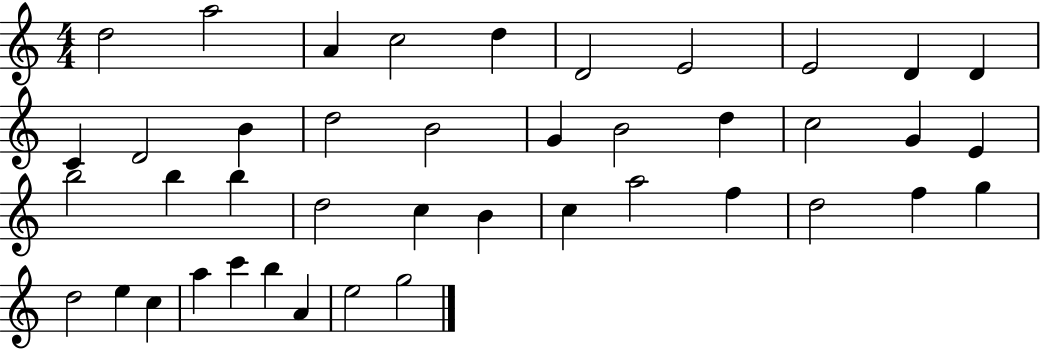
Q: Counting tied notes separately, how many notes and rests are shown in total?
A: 42